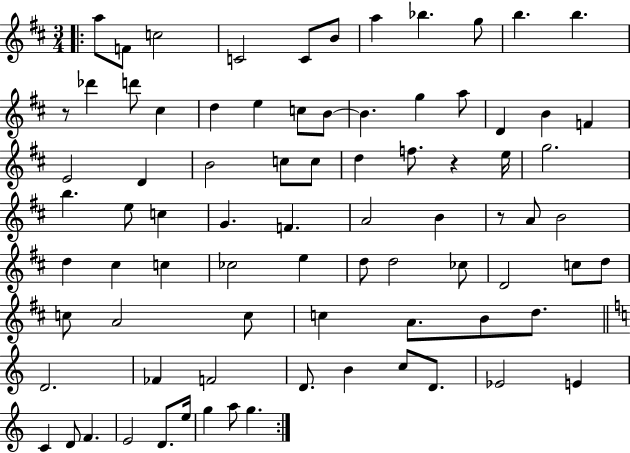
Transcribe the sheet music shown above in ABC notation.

X:1
T:
M:3/4
L:1/8
K:D
|: a =F =c4 | =C4 =C B | a2 _b3 g | b3 b3 |
z _d'2 =d' c2 | d2 e2 =c B- | B3 g2 a | D2 B2 =F2 |
E4 D2 | B4 =c =c | d2 =f3/2 z2 e/2 | g6 |
b3 e =c2 | G3 =F3 | A4 B2 | z A B4 |
d2 c2 =c2 | _c4 e2 | d d4 _c | D4 =c d |
=c A4 =c | =c2 A3/2 B d3/2 ||
K:Am
D6 | _F2 =F4 | D3/2 B2 c D3/2 | _E4 =E2 |
C2 D F3 | E4 D3/2 e/2 | g2 a g3 :|